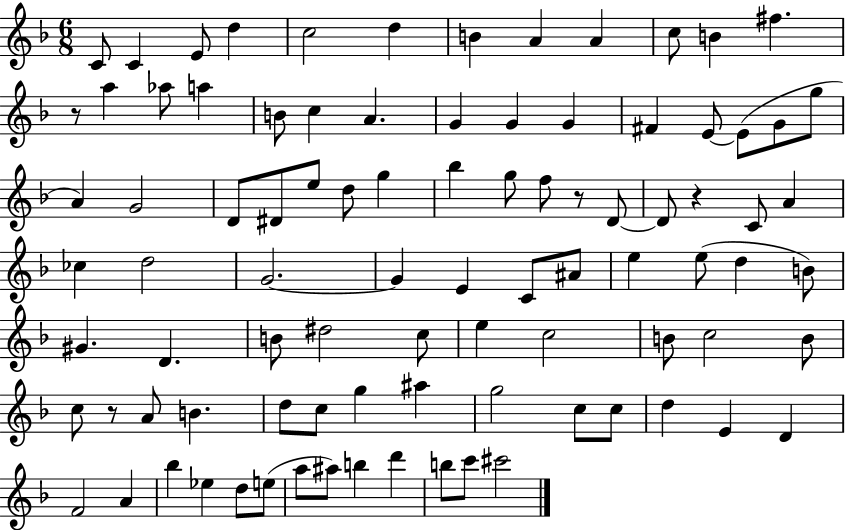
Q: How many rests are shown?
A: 4